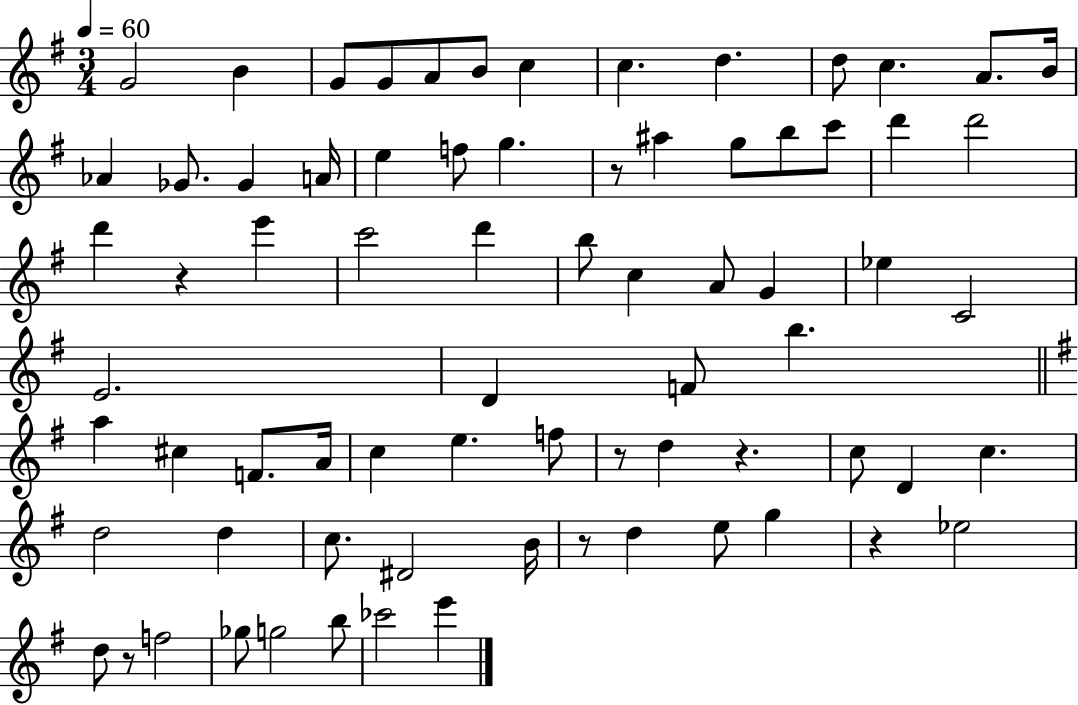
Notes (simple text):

G4/h B4/q G4/e G4/e A4/e B4/e C5/q C5/q. D5/q. D5/e C5/q. A4/e. B4/s Ab4/q Gb4/e. Gb4/q A4/s E5/q F5/e G5/q. R/e A#5/q G5/e B5/e C6/e D6/q D6/h D6/q R/q E6/q C6/h D6/q B5/e C5/q A4/e G4/q Eb5/q C4/h E4/h. D4/q F4/e B5/q. A5/q C#5/q F4/e. A4/s C5/q E5/q. F5/e R/e D5/q R/q. C5/e D4/q C5/q. D5/h D5/q C5/e. D#4/h B4/s R/e D5/q E5/e G5/q R/q Eb5/h D5/e R/e F5/h Gb5/e G5/h B5/e Cb6/h E6/q